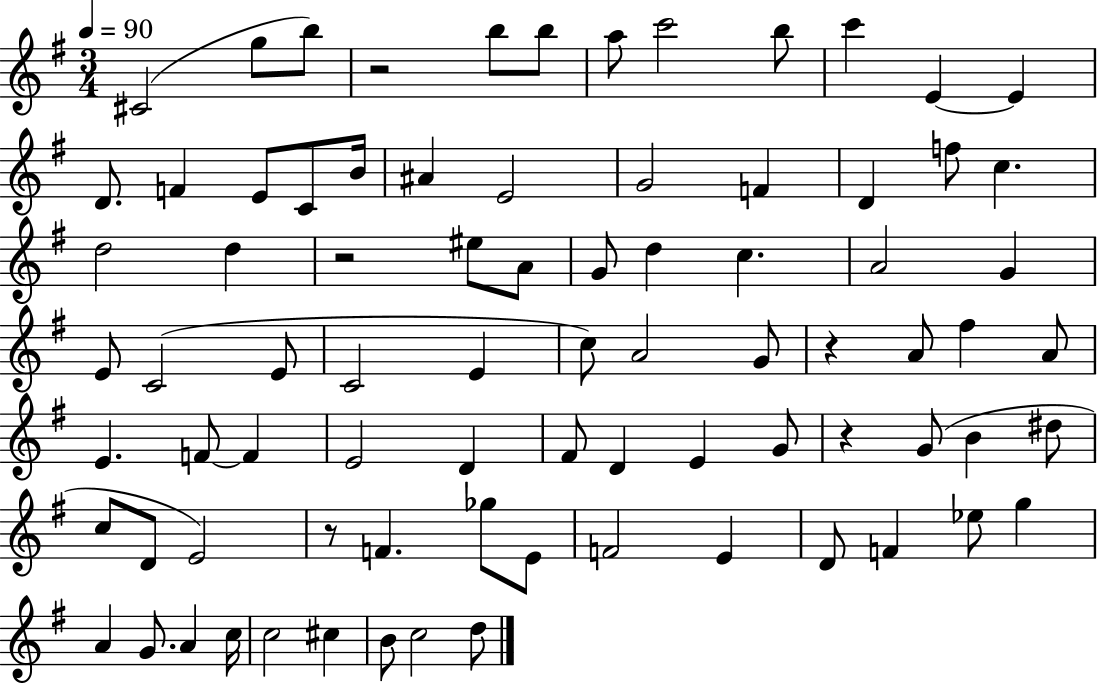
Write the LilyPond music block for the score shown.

{
  \clef treble
  \numericTimeSignature
  \time 3/4
  \key g \major
  \tempo 4 = 90
  cis'2( g''8 b''8) | r2 b''8 b''8 | a''8 c'''2 b''8 | c'''4 e'4~ e'4 | \break d'8. f'4 e'8 c'8 b'16 | ais'4 e'2 | g'2 f'4 | d'4 f''8 c''4. | \break d''2 d''4 | r2 eis''8 a'8 | g'8 d''4 c''4. | a'2 g'4 | \break e'8 c'2( e'8 | c'2 e'4 | c''8) a'2 g'8 | r4 a'8 fis''4 a'8 | \break e'4. f'8~ f'4 | e'2 d'4 | fis'8 d'4 e'4 g'8 | r4 g'8( b'4 dis''8 | \break c''8 d'8 e'2) | r8 f'4. ges''8 e'8 | f'2 e'4 | d'8 f'4 ees''8 g''4 | \break a'4 g'8. a'4 c''16 | c''2 cis''4 | b'8 c''2 d''8 | \bar "|."
}